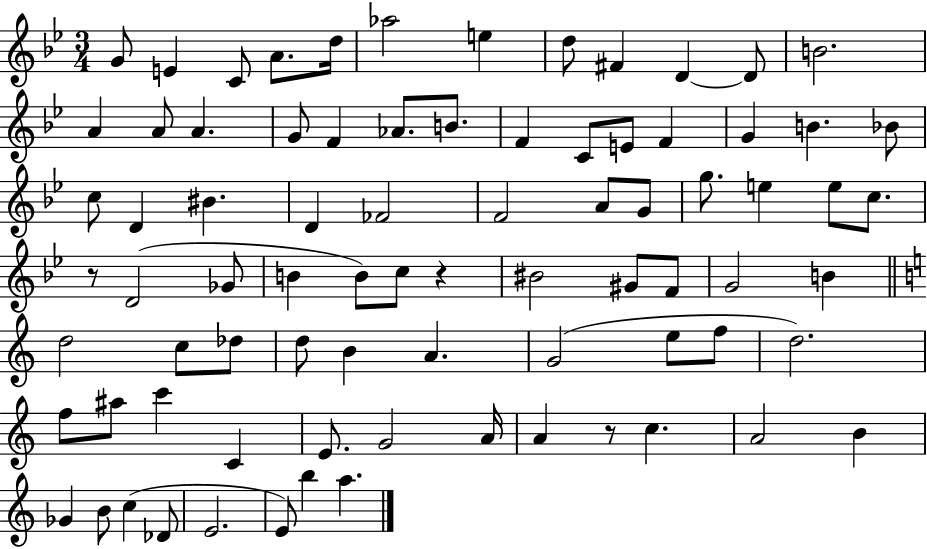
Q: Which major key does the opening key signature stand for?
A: Bb major